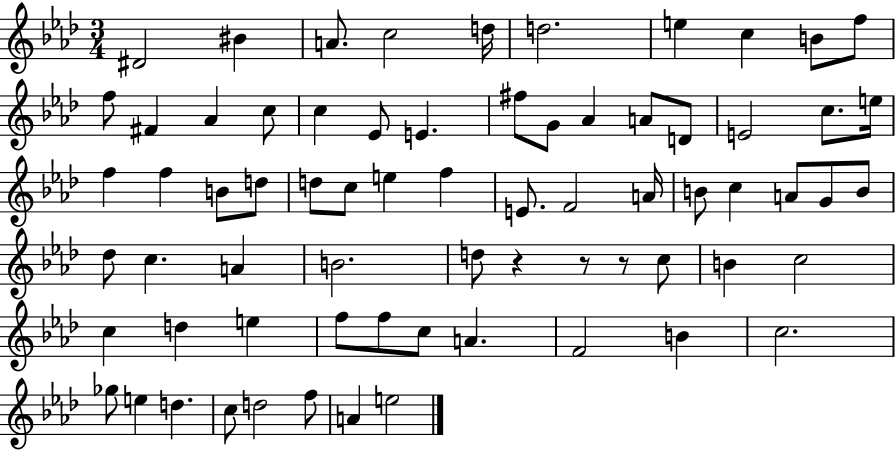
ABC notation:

X:1
T:
M:3/4
L:1/8
K:Ab
^D4 ^B2 | =A3/2 c4 =d/2 | =d6 | =e2 c2 =B f |
f ^F2 A2 c | c2 E =E3 | ^f G A2 =A =D | =E4 c3/2 =e/2 |
f2 f2 =B =d | =d c =e2 f2 | =E3/2 F4 =A/2 | =B c2 =A G =B |
d c3 =A2 | =B6 | =d z2 z z c | =B2 c4 |
c2 =d2 =e2 | f f c =A3 | F4 =B2 | c6 |
_g =e2 =d3 | c =d4 f | =A2 =e4 |]